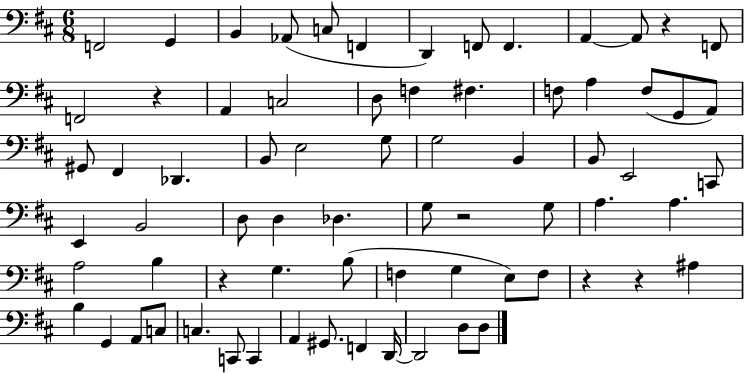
F2/h G2/q B2/q Ab2/e C3/e F2/q D2/q F2/e F2/q. A2/q A2/e R/q F2/e F2/h R/q A2/q C3/h D3/e F3/q F#3/q. F3/e A3/q F3/e G2/e A2/e G#2/e F#2/q Db2/q. B2/e E3/h G3/e G3/h B2/q B2/e E2/h C2/e E2/q B2/h D3/e D3/q Db3/q. G3/e R/h G3/e A3/q. A3/q. A3/h B3/q R/q G3/q. B3/e F3/q G3/q E3/e F3/e R/q R/q A#3/q B3/q G2/q A2/e C3/e C3/q. C2/e C2/q A2/q G#2/e. F2/q D2/s D2/h D3/e D3/e